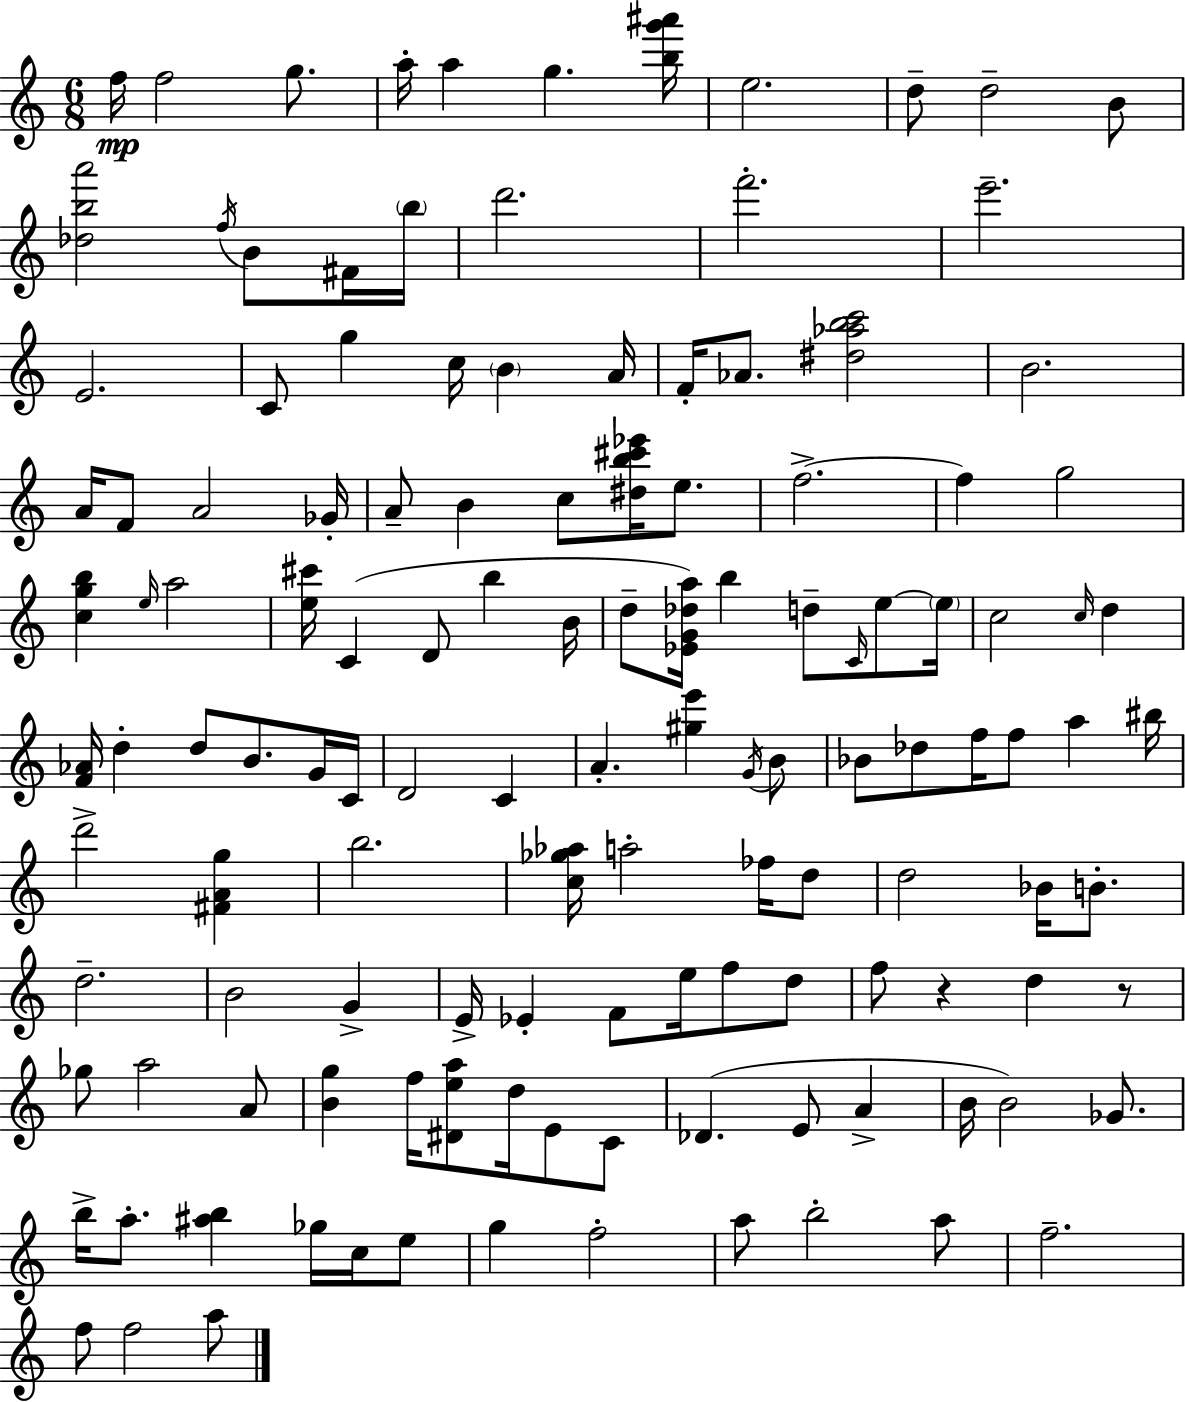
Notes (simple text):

F5/s F5/h G5/e. A5/s A5/q G5/q. [B5,G6,A#6]/s E5/h. D5/e D5/h B4/e [Db5,B5,A6]/h {F5/s} B4/e F#4/s B5/s D6/h. F6/h. E6/h. E4/h. C4/e G5/q C5/s B4/q A4/s F4/s Ab4/e. [D#5,Ab5,B5,C6]/h B4/h. A4/s F4/e A4/h Gb4/s A4/e B4/q C5/e [D#5,B5,C#6,Eb6]/s E5/e. F5/h. F5/q G5/h [C5,G5,B5]/q {E5/s} A5/h [E5,C#6]/s C4/q D4/e B5/q B4/s D5/e [Eb4,G4,Db5,A5]/s B5/q D5/e {C4/s} E5/e E5/s C5/h {C5/s} D5/q [F4,Ab4]/s D5/q D5/e B4/e. G4/s C4/s D4/h C4/q A4/q. [G#5,E6]/q {G4/s} B4/e Bb4/e Db5/e F5/s F5/e A5/q B#5/s D6/h [F#4,A4,G5]/q B5/h. [C5,Gb5,Ab5]/s A5/h Fb5/s D5/e D5/h Bb4/s B4/e. D5/h. B4/h G4/q E4/s Eb4/q F4/e E5/s F5/e D5/e F5/e R/q D5/q R/e Gb5/e A5/h A4/e [B4,G5]/q F5/s [D#4,E5,A5]/e D5/s E4/e C4/e Db4/q. E4/e A4/q B4/s B4/h Gb4/e. B5/s A5/e. [A#5,B5]/q Gb5/s C5/s E5/e G5/q F5/h A5/e B5/h A5/e F5/h. F5/e F5/h A5/e